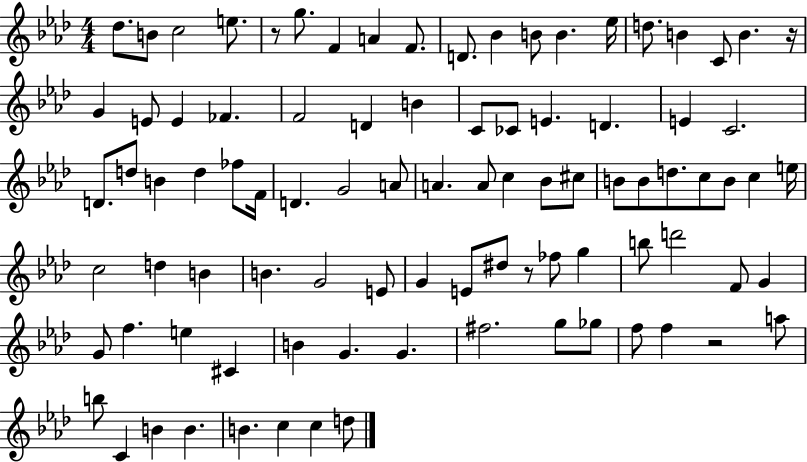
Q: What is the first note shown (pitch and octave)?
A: Db5